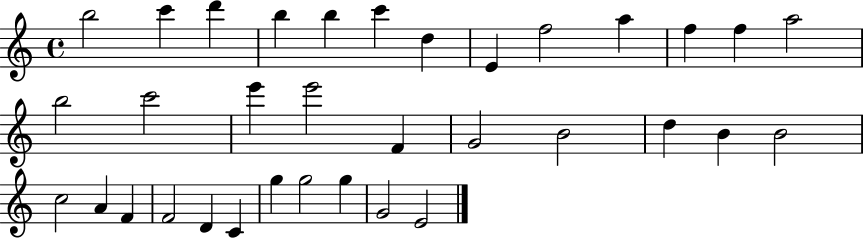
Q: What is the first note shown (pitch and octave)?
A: B5